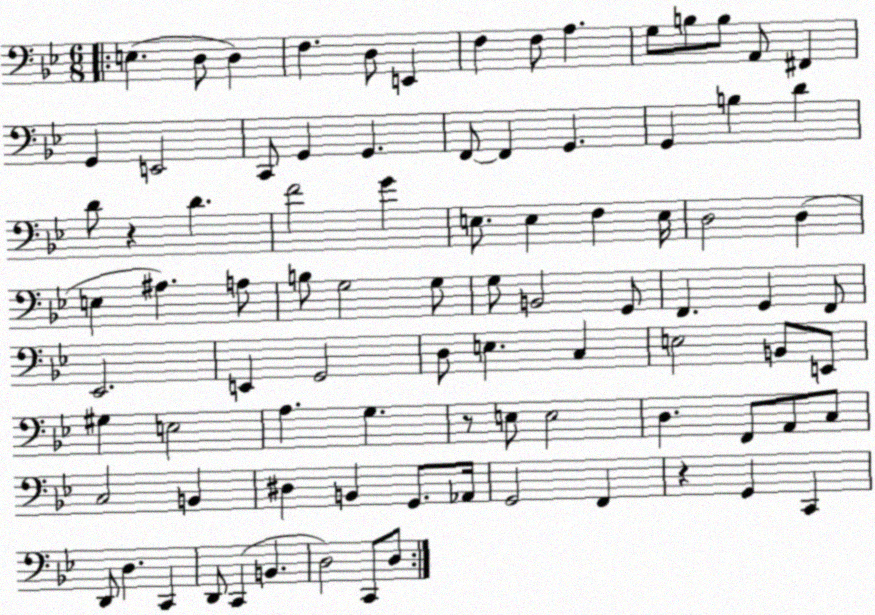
X:1
T:
M:6/8
L:1/8
K:Bb clef=bass
|: (=E,3 D, D,2) | F,3 D, =E,,2 | F,2 F, A,3 | G, =B, =B, A,, ^F,,2 |
G,,2 =E,,4 | C,, G,,2 G,,3 | F,,- F,,2 G,,3 | G,,2 =B,2 D2 |
D z2 D3 | F4 G2 | =E,3/2 =E,2 F,2 =E,/2 | D,4 (D,2 |
=E,2 ^A,3) =A, | =B, G,4 G, | G, =B,,4 G,, | F,,3 G,,2 F,, |
E,,6 | =E,,2 G,,4 | D, =E,3 C,2 | =E,4 =B,, =E,, |
^G,2 =E,4 | A,3 G,3 | z =E, =E,4 | D,3 F,, A,, C, |
C,4 =B,,2 | ^D,2 =B,,2 G,,3/2 _A,,/2 | G,,4 F,,2 | z2 G,,2 C,,2 |
D,, D,3 C,,2 | D,, (C,,2 =B,,3 | D,4) C,, D, :|